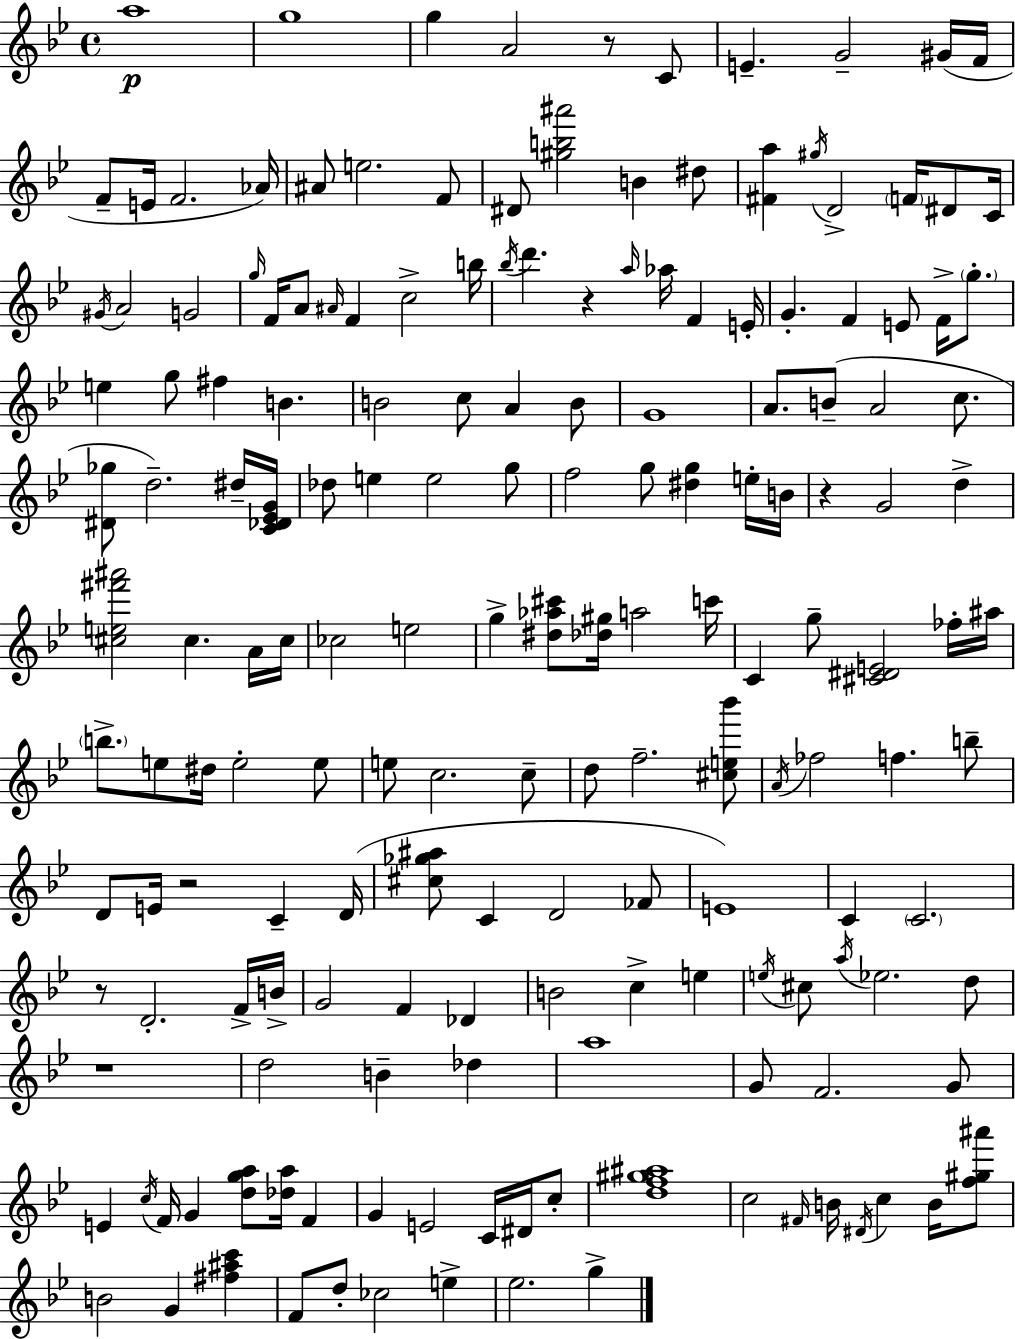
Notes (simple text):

A5/w G5/w G5/q A4/h R/e C4/e E4/q. G4/h G#4/s F4/s F4/e E4/s F4/h. Ab4/s A#4/e E5/h. F4/e D#4/e [G#5,B5,A#6]/h B4/q D#5/e [F#4,A5]/q {G#5/s} D4/h F4/s D#4/e C4/s {G#4/s} A4/h G4/h {G5/s} F4/s A4/e {A#4/s} F4/q C5/h B5/s {Bb5/s} D6/q. R/q {A5/s} Ab5/s F4/q E4/s G4/q. F4/q E4/e F4/s G5/e. E5/q G5/e F#5/q B4/q. B4/h C5/e A4/q B4/e G4/w A4/e. B4/e A4/h C5/e. [D#4,Gb5]/e D5/h. D#5/s [C4,Db4,Eb4,G4]/s Db5/e E5/q E5/h G5/e F5/h G5/e [D#5,G5]/q E5/s B4/s R/q G4/h D5/q [C#5,E5,F#6,A#6]/h C#5/q. A4/s C#5/s Cb5/h E5/h G5/q [D#5,Ab5,C#6]/e [Db5,G#5]/s A5/h C6/s C4/q G5/e [C#4,D#4,E4]/h Fb5/s A#5/s B5/e. E5/e D#5/s E5/h E5/e E5/e C5/h. C5/e D5/e F5/h. [C#5,E5,Bb6]/e {A4/s} Fb5/h F5/q. B5/e D4/e E4/s R/h C4/q D4/s [C#5,Gb5,A#5]/e C4/q D4/h Fb4/e E4/w C4/q C4/h. R/e D4/h. F4/s B4/s G4/h F4/q Db4/q B4/h C5/q E5/q {E5/s} C#5/e {A5/s} Eb5/h. D5/e R/w D5/h B4/q Db5/q A5/w G4/e F4/h. G4/e E4/q {C5/s} F4/s G4/q [D5,G5,A5]/e [Db5,A5]/s F4/q G4/q E4/h C4/s D#4/s C5/e [D5,F5,G#5,A#5]/w C5/h {F#4/s} B4/s {D#4/s} C5/q B4/s [F5,G#5,A#6]/e B4/h G4/q [F#5,A#5,C6]/q F4/e D5/e Cb5/h E5/q Eb5/h. G5/q